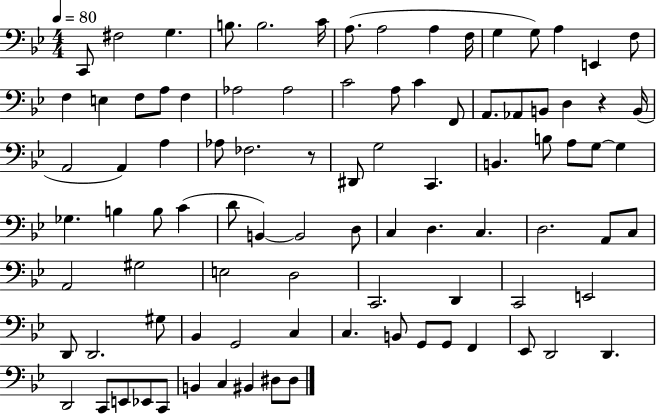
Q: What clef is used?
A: bass